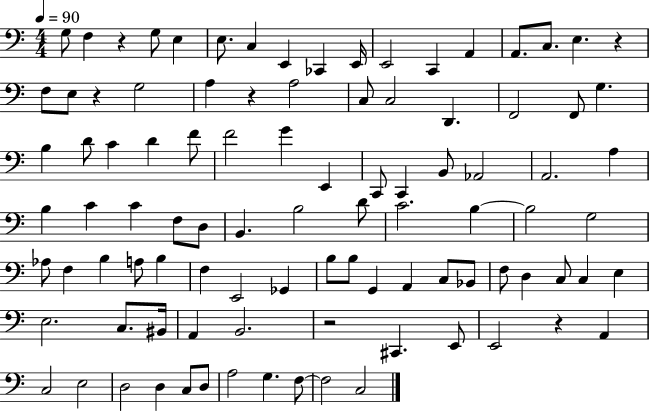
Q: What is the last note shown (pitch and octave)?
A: C3